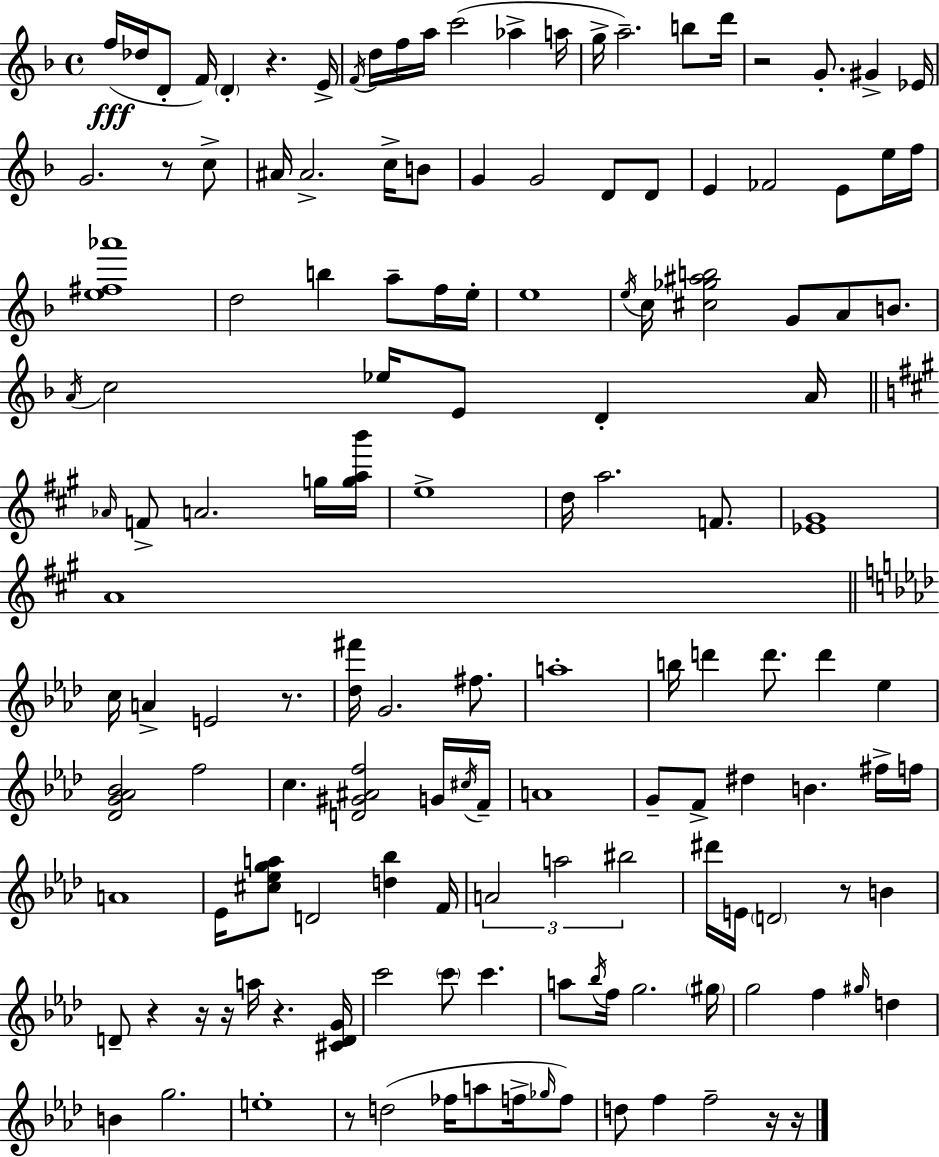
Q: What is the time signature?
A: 4/4